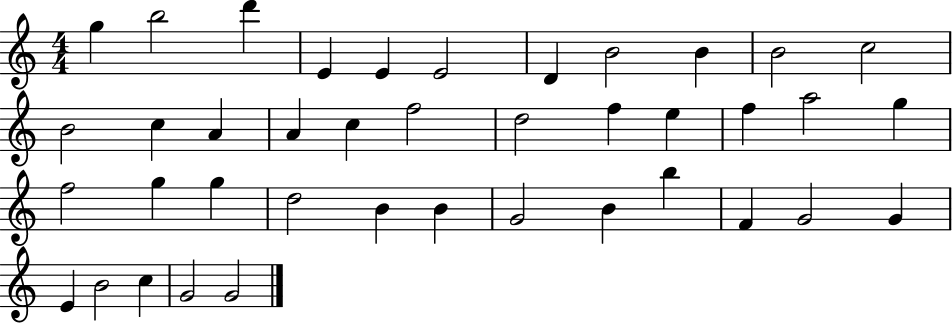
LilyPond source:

{
  \clef treble
  \numericTimeSignature
  \time 4/4
  \key c \major
  g''4 b''2 d'''4 | e'4 e'4 e'2 | d'4 b'2 b'4 | b'2 c''2 | \break b'2 c''4 a'4 | a'4 c''4 f''2 | d''2 f''4 e''4 | f''4 a''2 g''4 | \break f''2 g''4 g''4 | d''2 b'4 b'4 | g'2 b'4 b''4 | f'4 g'2 g'4 | \break e'4 b'2 c''4 | g'2 g'2 | \bar "|."
}